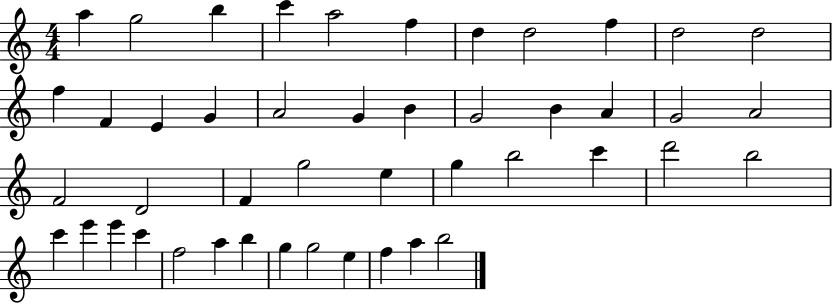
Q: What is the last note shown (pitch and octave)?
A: B5